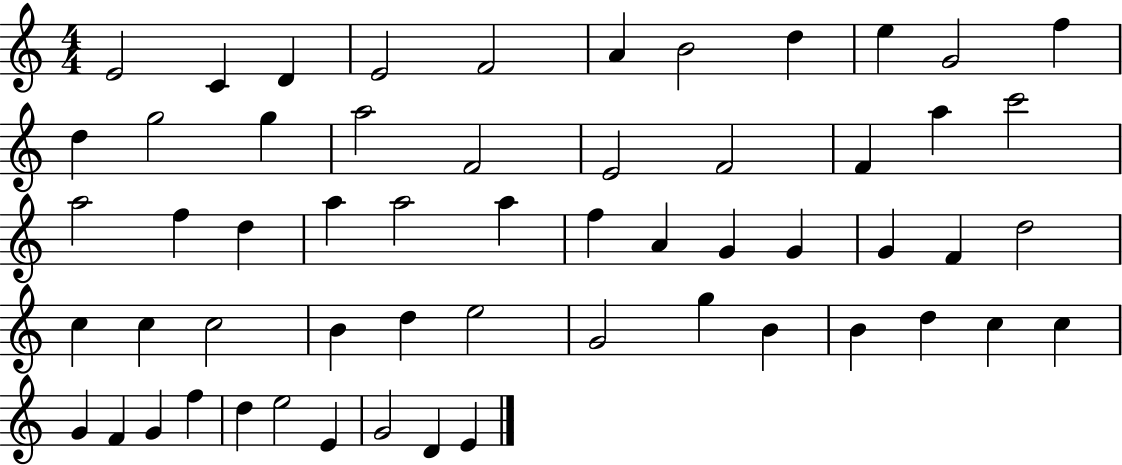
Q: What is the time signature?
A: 4/4